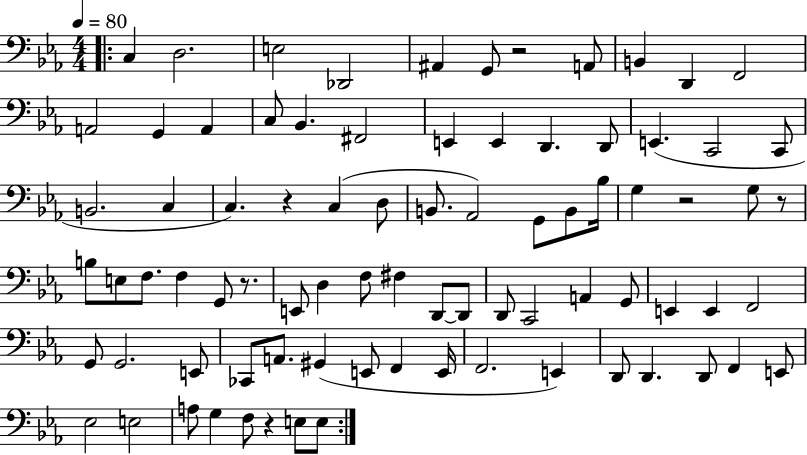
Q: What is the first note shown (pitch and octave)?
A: C3